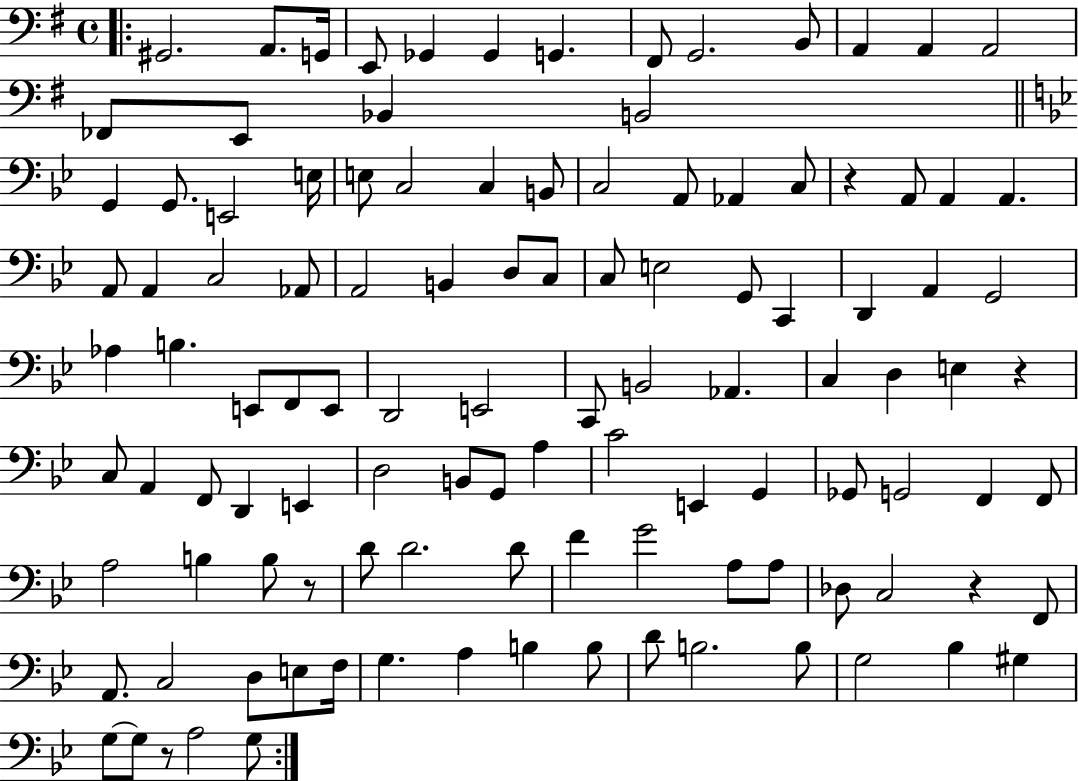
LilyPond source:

{
  \clef bass
  \time 4/4
  \defaultTimeSignature
  \key g \major
  \repeat volta 2 { \bar ".|:" gis,2. a,8. g,16 | e,8 ges,4 ges,4 g,4. | fis,8 g,2. b,8 | a,4 a,4 a,2 | \break fes,8 e,8 bes,4 b,2 | \bar "||" \break \key bes \major g,4 g,8. e,2 e16 | e8 c2 c4 b,8 | c2 a,8 aes,4 c8 | r4 a,8 a,4 a,4. | \break a,8 a,4 c2 aes,8 | a,2 b,4 d8 c8 | c8 e2 g,8 c,4 | d,4 a,4 g,2 | \break aes4 b4. e,8 f,8 e,8 | d,2 e,2 | c,8 b,2 aes,4. | c4 d4 e4 r4 | \break c8 a,4 f,8 d,4 e,4 | d2 b,8 g,8 a4 | c'2 e,4 g,4 | ges,8 g,2 f,4 f,8 | \break a2 b4 b8 r8 | d'8 d'2. d'8 | f'4 g'2 a8 a8 | des8 c2 r4 f,8 | \break a,8. c2 d8 e8 f16 | g4. a4 b4 b8 | d'8 b2. b8 | g2 bes4 gis4 | \break g8~ g8 r8 a2 g8 | }
}